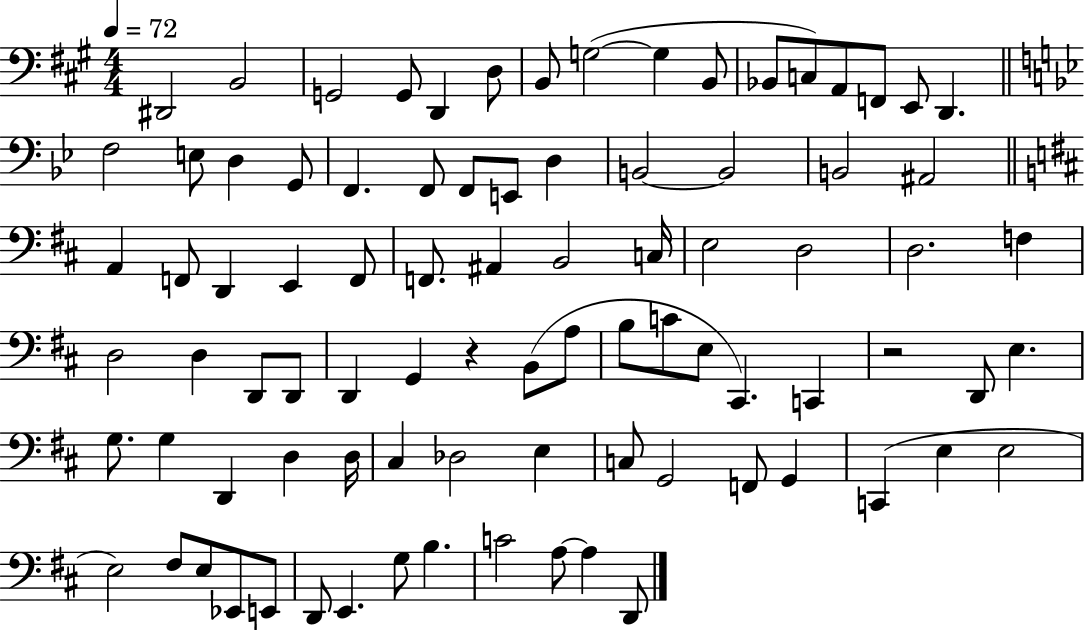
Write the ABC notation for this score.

X:1
T:
M:4/4
L:1/8
Q:1/4=72
K:A clef=bass
^D,,4 B,,4 | =G,,4 =G,, D,,2 D, | B,, (=G,4- =G,2 B,, | _B,, =C,) A,, =F,, E,, D,,3 ||
K:Gm clef=bass
F,4 =E, D,2 G,, | F,,3 F,, F,, =E,, D,2 | =B,,4- =B,,4 | =B,,4 ^A,,4 ||
K:D clef=bass
A,,2 =F,, D,,2 E,,2 =F,, | =F,,3/2 ^A,,2 B,,4 =C,/2 | E,4 D,4 | D,6 =F,2 |
D,4 D,2 D,, D,, | D,,2 G,,2 z2 (B,, A, | B, =C E, ^C,,3) =C,,2 | z4 D,, E,3 |
G,3/2 G,2 D,,2 D,2 D,/2 | C,2 _D,4 E,2 | =C, G,,4 =F,, G,,2 | (=C,,2 E,2 E,4 |
E,4) F, E, _E,, =E,, | D,, E,,3 G, B,3 | =C4 A,- A,2 D,, |]